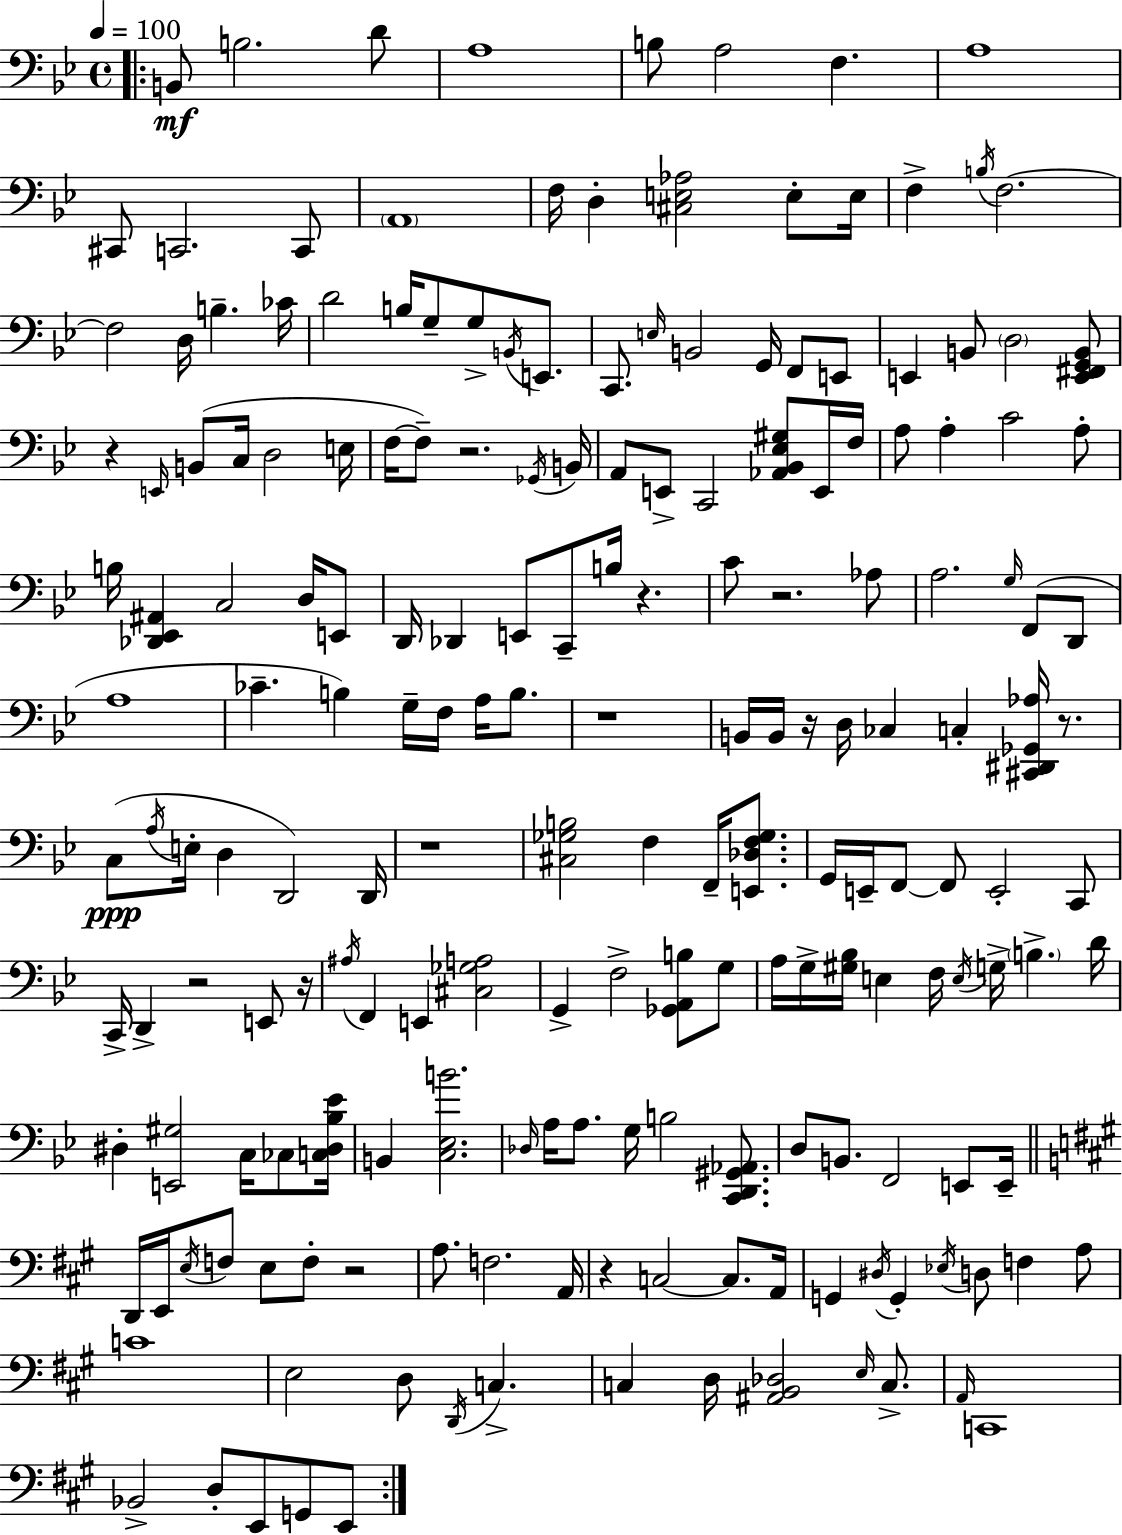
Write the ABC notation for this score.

X:1
T:
M:C
L:1/8
Q:1/4=100
K:Gm clef=bass
|: !mf!=B,, =B,6 D | A,8 | =B, A,4 F,3 | A,8 |
^C,, =C,,6 =C,, | A,,8 | F,/2 .D,2 [^C,=E,_A,]4 .=E, =E,/2 | !accent!F,2 {/=B,/2} F,6- |
F,4 D,/2 !tenuto!=B,3 _C/2 | D4 =B,/2 !tenuto!G, !accent!G, {/=B,,/2} =E,,3/2 | C,,3/2 {=E,/2} =B,,4 G,,/2 F,, =E,, | =E,,2 =B,, D,4 [=E,,^F,,G,,=B,,] |
z2 {=E,,/2} (=B,, C,/2 D,4 =E,/2 | F,/2- !tenuto!F,) z6 {/_G,,/2} =B,,/2 | A,, !accent!=E,, C,,4 [_A,,B,,_E,^G,] =E,,/2 F,/2 | A, .A,2 C4 .A, |
=B,/2 [_D,,E,,^A,,]2 C,4 =D,/2 =E,, | D,,/2 _D,,2 =E,, !tenuto!C,, =B,/2 z3 | C z6 _A, | A,6 {G,/2} (F,, D,, |
A,8 | !tenuto!_C3 =B,2) !tenuto!G,/2 F,/2 A,/2 =B,3/2 | z8 | =B,,/2 =B,,/2 z/2 D,/2 _C,2 .=C,2 [^C,,^D,,_G,,_A,]/2 z3/2 |
(!ppp!C, {/A,/2} .=E,/2 D,2 D,,4) D,,/2 | z8 | [^C,_G,=B,]4 F,2 !tenuto!F,,/2 [=E,,_D,F,_G,]3/2 | G,,/2 !tenuto!=E,,/2 F,,- F,, .=E,,4 C,, |
!accent!C,,/2 !accent!D,,2 z4 =E,, z/2 | {/^A,/2} F,,2 =E,,2 [^C,_G,=A,]4 | !accent!G,,2 !accent!F,4 [_G,,A,,=B,] =G, | A,/2 !accent!G,/2 [^G,B,]/2 =E,2 F,/2 {/=E,/2} !accent!=G,/2 !accent!=B,3 D/2 |
.^D,2 [=E,,^G,]4 C,/2 _C, [=C,^D,B,_E]/2 | =B,,2 [C,E,=B]6 | {_D,/2} A,/2 A,3/2 G,/2 =B,4 [C,,=D,,^G,,_A,,]3/2 | D, =B,,3/2 F,,4 =E,, !tenuto!=E,,/2 ||
K:A clef=bass
D,,/2 E,,/2 {/E,/2} =F, E, .=F, z4 | A,3/2 =F,6 A,,/2 | z2 =C,4- =C,3/2 A,,/2 | =G,,2 {/^D,/2} .=G,,2 {/_E,/2} =D, =F,2 A, |
=C8 | E,4 D, {/D,,/2} !accent!=C,3 | =C,2 D,/2 [^A,,B,,_D,]4 {E,/2} !accent!=C,3/2 | {A,,/2} =C,,8 |
!accent!_B,,4 .D, E,, =G,, E,, :|